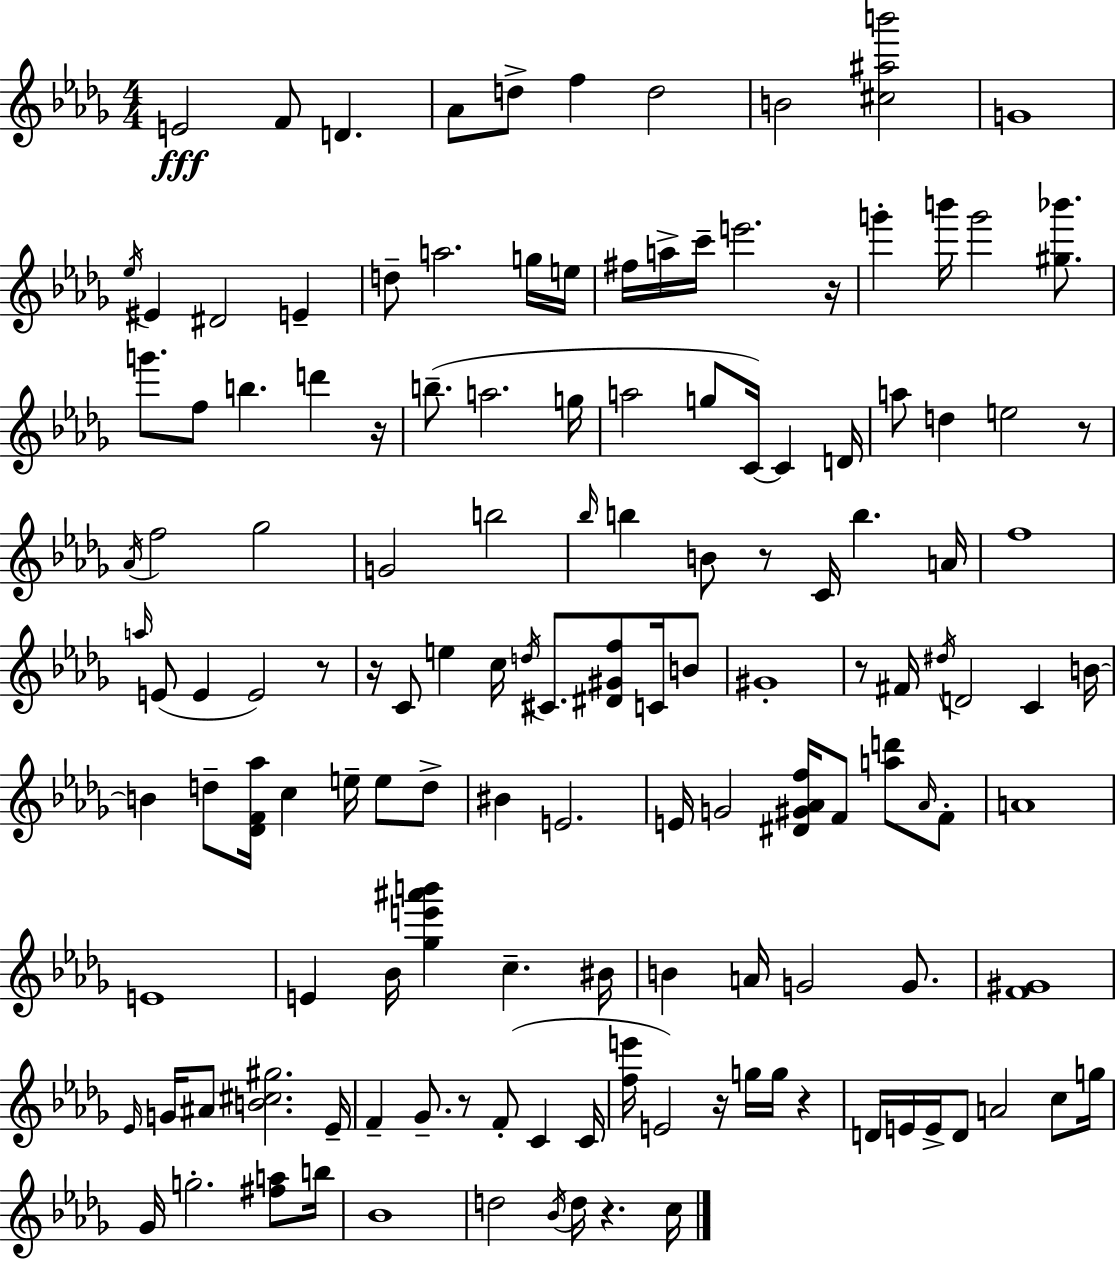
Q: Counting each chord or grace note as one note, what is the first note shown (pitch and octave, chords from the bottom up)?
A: E4